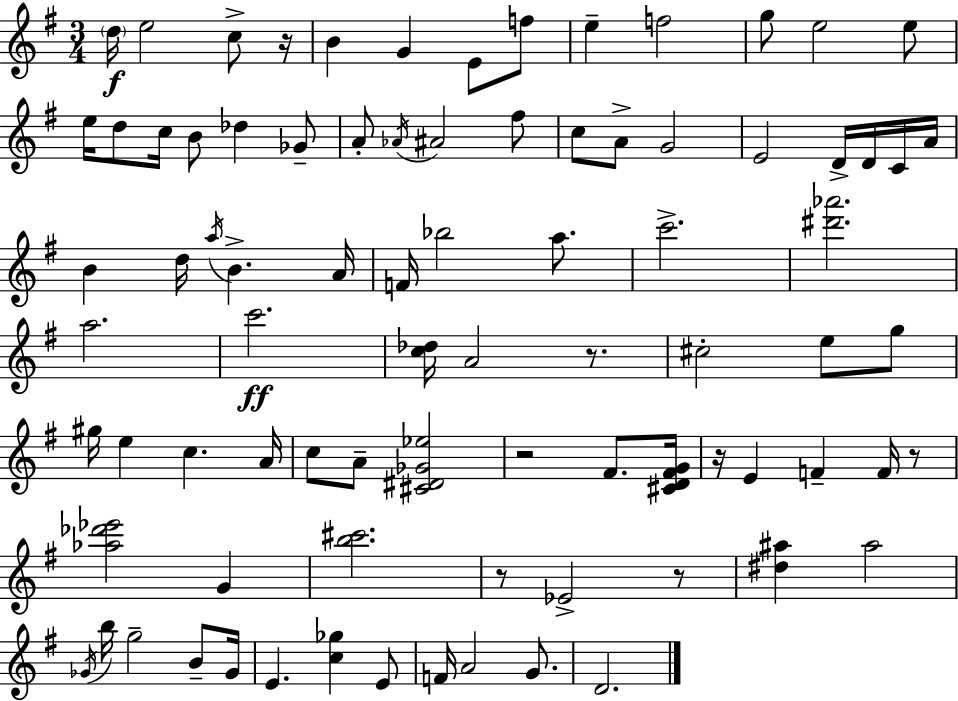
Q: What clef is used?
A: treble